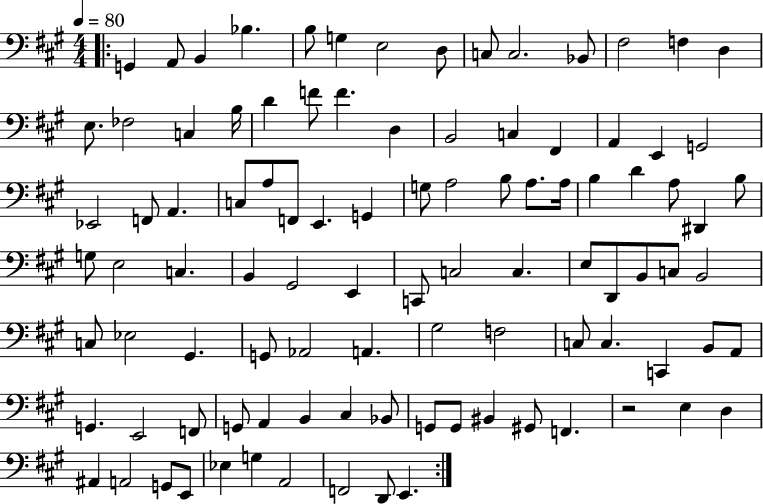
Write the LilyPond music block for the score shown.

{
  \clef bass
  \numericTimeSignature
  \time 4/4
  \key a \major
  \tempo 4 = 80
  \repeat volta 2 { \bar ".|:" g,4 a,8 b,4 bes4. | b8 g4 e2 d8 | c8 c2. bes,8 | fis2 f4 d4 | \break e8. fes2 c4 b16 | d'4 f'8 f'4. d4 | b,2 c4 fis,4 | a,4 e,4 g,2 | \break ees,2 f,8 a,4. | c8 a8 f,8 e,4. g,4 | g8 a2 b8 a8. a16 | b4 d'4 a8 dis,4 b8 | \break g8 e2 c4. | b,4 gis,2 e,4 | c,8 c2 c4. | e8 d,8 b,8 c8 b,2 | \break c8 ees2 gis,4. | g,8 aes,2 a,4. | gis2 f2 | c8 c4. c,4 b,8 a,8 | \break g,4. e,2 f,8 | g,8 a,4 b,4 cis4 bes,8 | g,8 g,8 bis,4 gis,8 f,4. | r2 e4 d4 | \break ais,4 a,2 g,8 e,8 | ees4 g4 a,2 | f,2 d,8 e,4. | }
}